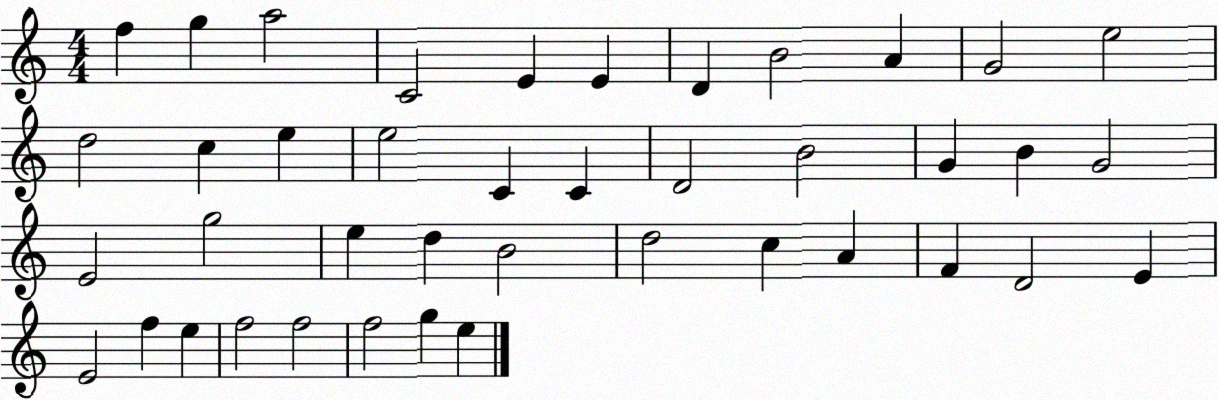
X:1
T:
M:4/4
L:1/8
K:C
f2 g2 a4 | C4 E2 E2 | D2 B4 A2 | G4 e4 |
d4 c2 e2 | e4 C2 C2 | D4 B4 | G2 B2 G4 |
E4 g4 | e2 d2 B4 | d4 c2 A2 | F2 D4 E2 |
E4 f2 e2 | f4 f4 | f4 g2 e2 |]